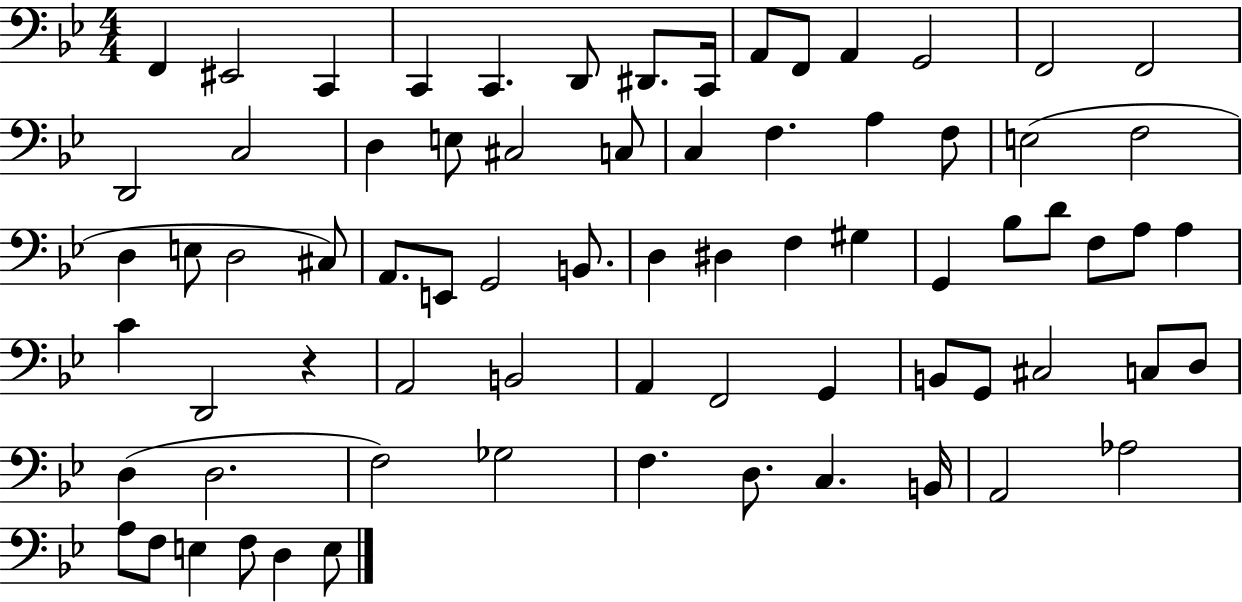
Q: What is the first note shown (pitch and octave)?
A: F2